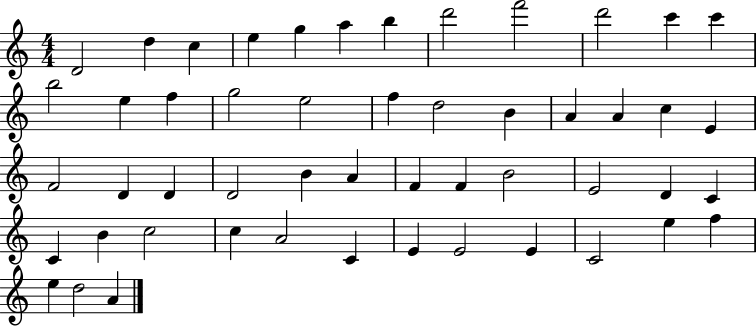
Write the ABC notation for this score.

X:1
T:
M:4/4
L:1/8
K:C
D4 d2 c2 | e2 g2 a2 b2 | d'4 f'4 | d'4 c'2 c'2 |
b4 e2 f2 | g4 e4 | f2 d4 B2 | A2 A2 c2 E2 |
F4 D2 D2 | D4 B2 A2 | F2 F2 B4 | E4 D2 C2 |
C2 B2 c4 | c2 A4 C2 | E2 E4 E2 | C4 e2 f2 |
e2 d4 A2 |]